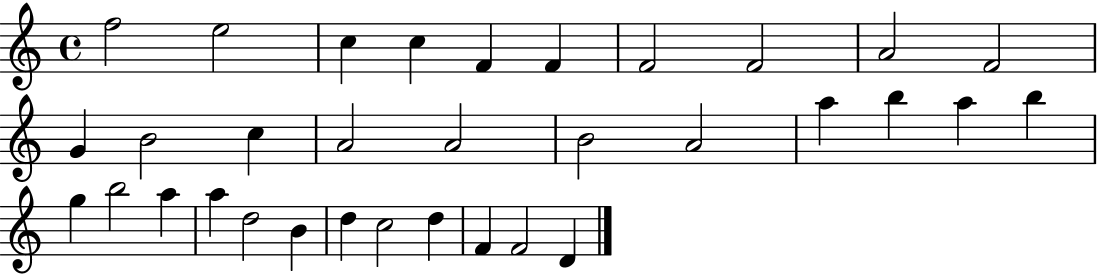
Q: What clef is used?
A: treble